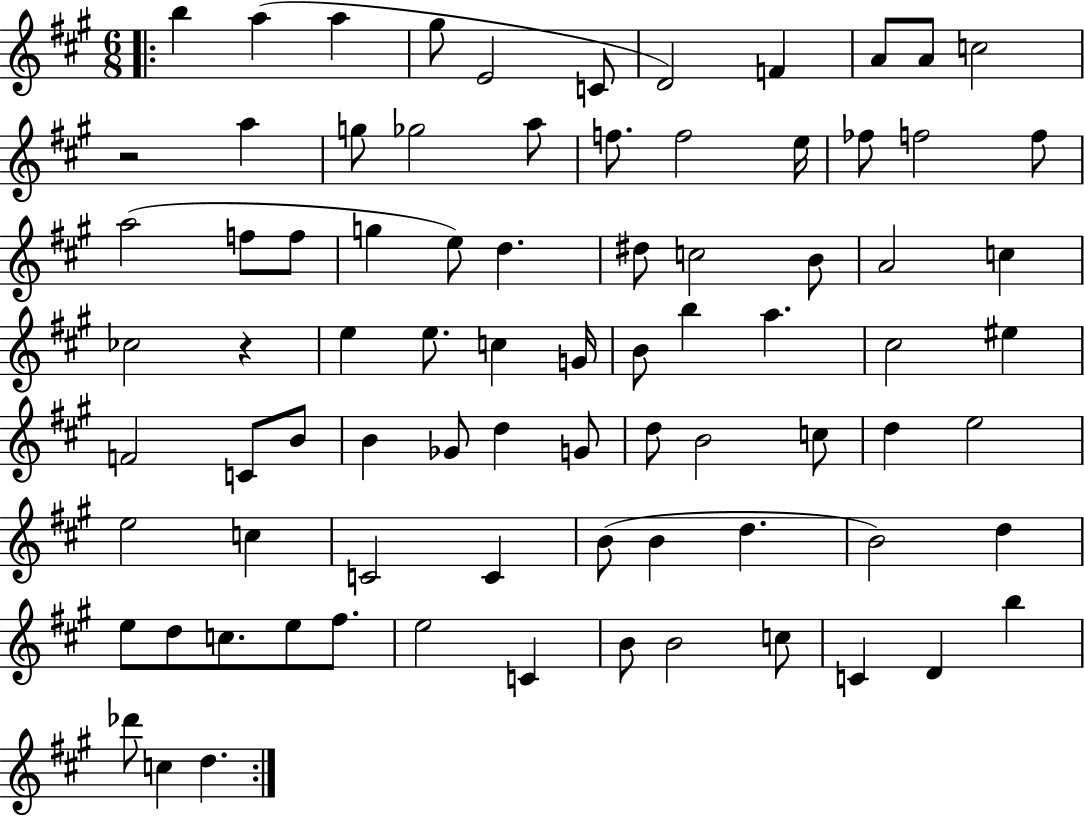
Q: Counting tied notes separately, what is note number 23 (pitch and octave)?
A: F5